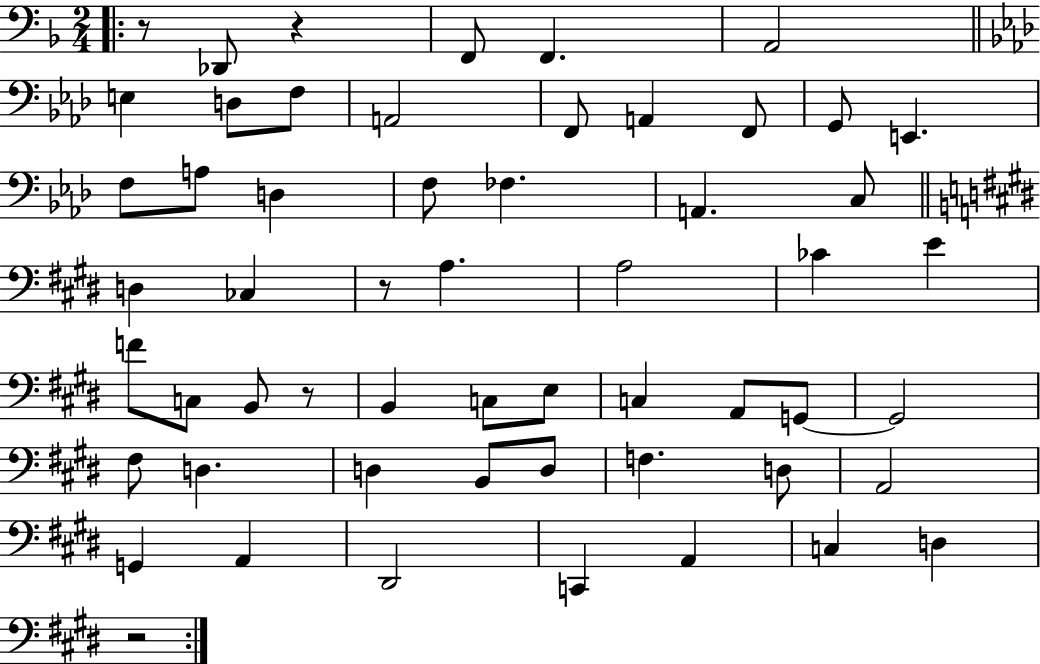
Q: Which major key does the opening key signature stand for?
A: F major